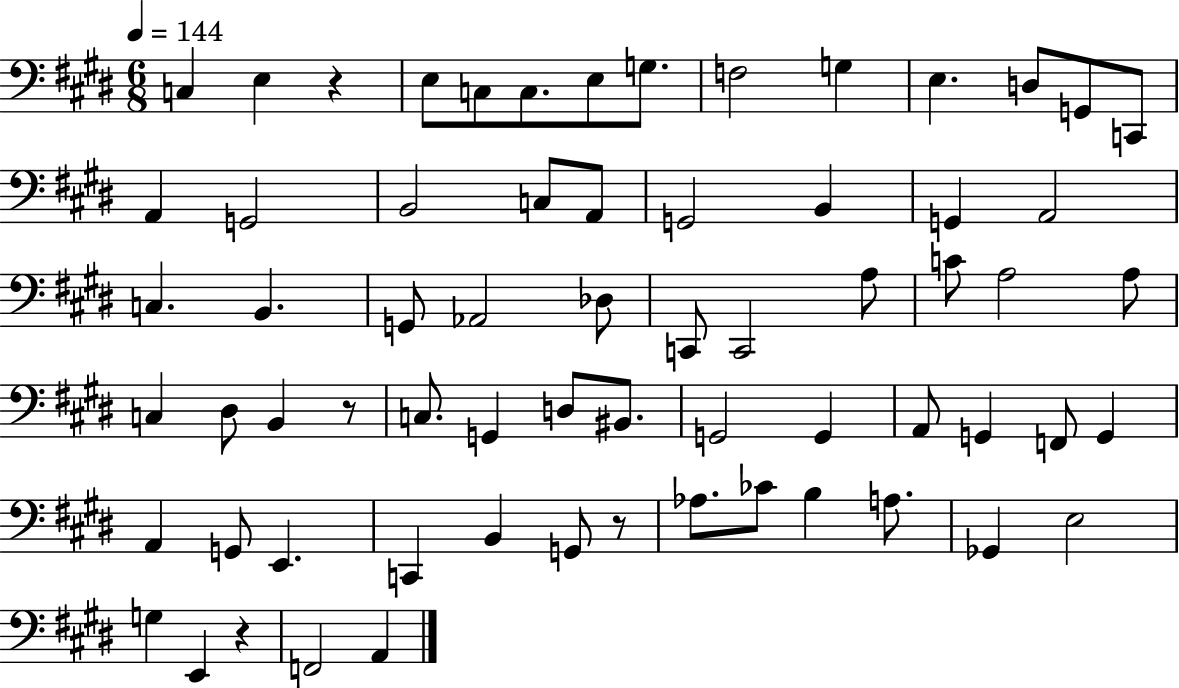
C3/q E3/q R/q E3/e C3/e C3/e. E3/e G3/e. F3/h G3/q E3/q. D3/e G2/e C2/e A2/q G2/h B2/h C3/e A2/e G2/h B2/q G2/q A2/h C3/q. B2/q. G2/e Ab2/h Db3/e C2/e C2/h A3/e C4/e A3/h A3/e C3/q D#3/e B2/q R/e C3/e. G2/q D3/e B#2/e. G2/h G2/q A2/e G2/q F2/e G2/q A2/q G2/e E2/q. C2/q B2/q G2/e R/e Ab3/e. Cb4/e B3/q A3/e. Gb2/q E3/h G3/q E2/q R/q F2/h A2/q